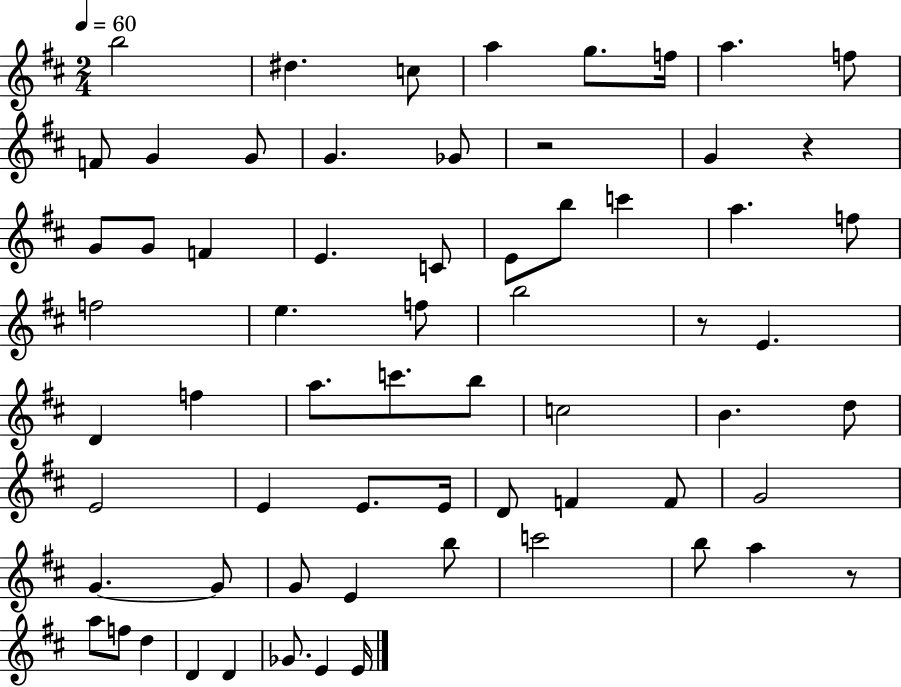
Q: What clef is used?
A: treble